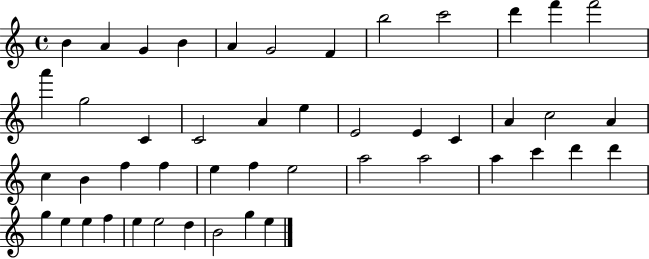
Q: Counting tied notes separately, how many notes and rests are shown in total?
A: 47